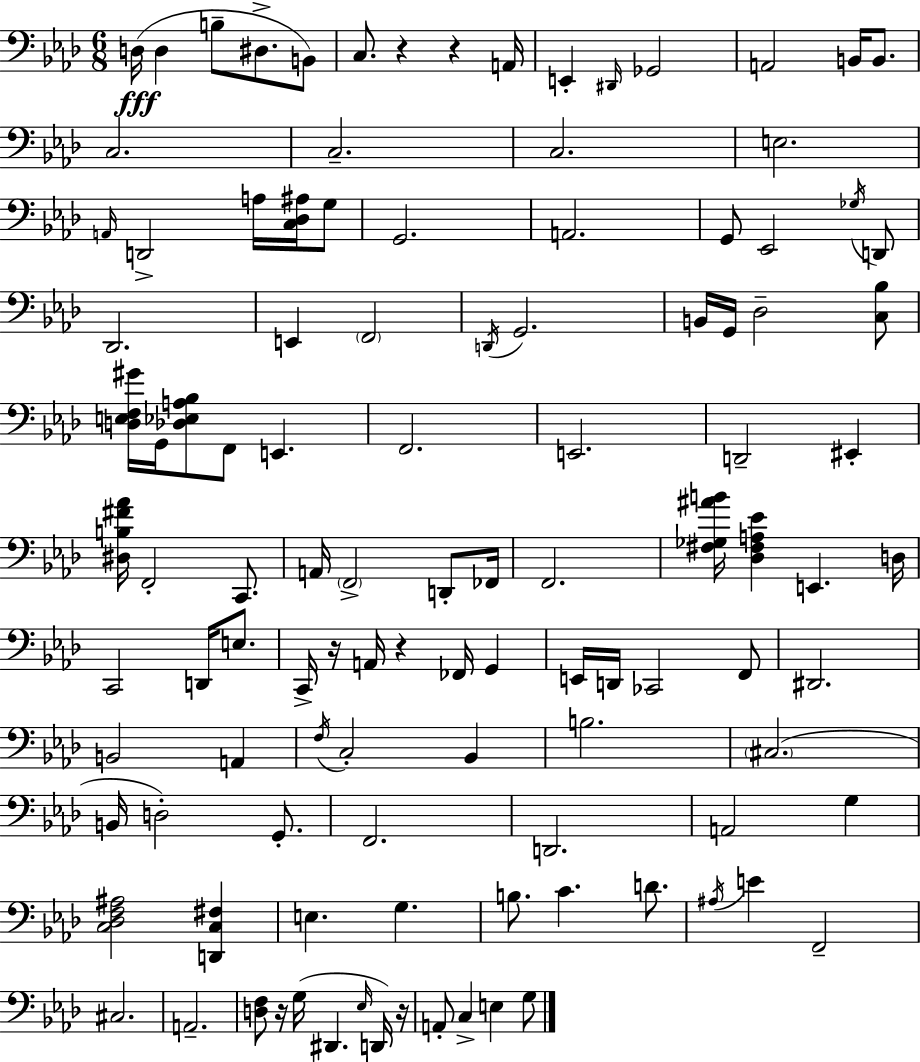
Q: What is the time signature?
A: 6/8